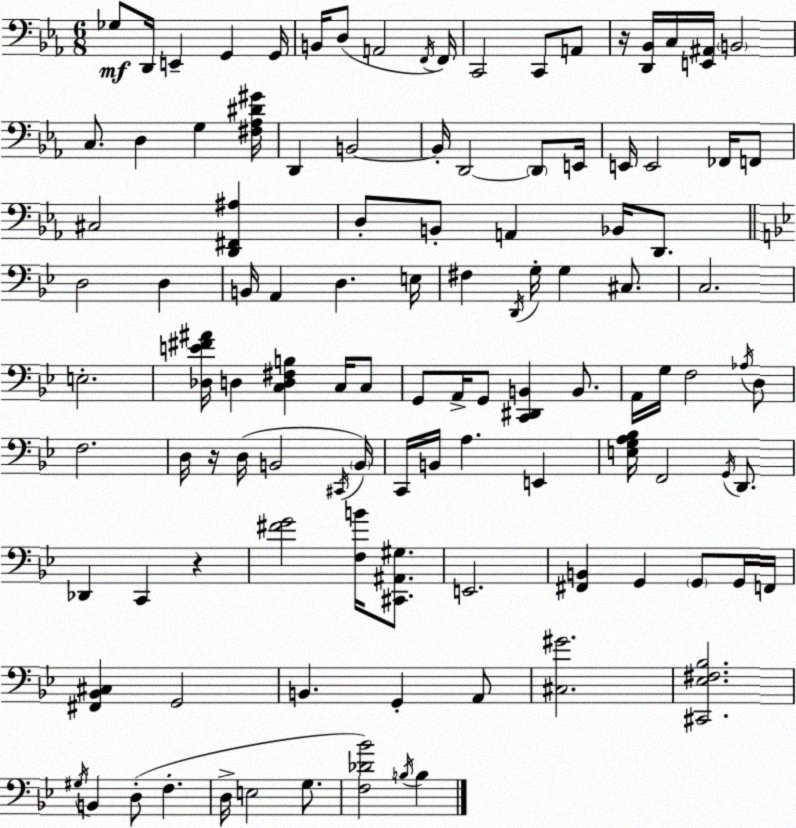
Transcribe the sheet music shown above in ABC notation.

X:1
T:
M:6/8
L:1/8
K:Cm clef=bass
!mf!_G, D,,/2 !tenuto!=E,,2 =G,,2 =G,,/2 | =B,,/2 (D, =A,,4 {/F,,/2} F,,/2) | C,,4 C,, =A,, | z/2 [D,,B,,]/2 C,/2 [=E,,^A,,]/2 =B,,4 |
C,3/2 D,2 G,2 [^F,A,^D^G]/2 | D,,2 =B,,4- | .=B,,/2 D,,4- D,, =E,,/2 | =E,,/2 =E,,4 _F,,/2 =F,, |
^C,4 [D,,^F,,^A,]2 | .D, .=B,, =A,,2 _B,,/2 D,,3/2 ||
K:Bb clef=bass
D,4 D,2 | =B,,/2 A,,2 D,3 =E,/2 | ^F,2 {/D,,/2} .G,/2 G,2 ^C,3/2 | C,6 |
.=E,6 | [_D,=E^F^A]/2 =D,2 [C,=D,^F,=B,]2 C,/2 C, | G,, !accent!A,,/2 G,, [C,,^D,,=B,,]2 =B,,3/2 | A,,/2 G,/2 F,4 {/_A,/2} D, |
F,6 | D,/2 z/2 (D,/2 =B,,4 {/^C,,/2} =B,,/2) | C,,/2 =B,,/2 A,3 =E,,2 | [=E,G,A,B,]/2 F,,4 {/G,,/2} D,,3/2 |
_D,,2 C,,2 z2 | [^FG]4 [=F,=B]/2 [^C,,^A,,^G,]3/2 | =E,,6 | [^F,,=B,,]2 G,,2 G,, G,,/2 =F,,/2 |
[^F,,B,,^C,]2 G,,4 | =B,,3 .G,,2 A,, | [^C,^G]6 | [^C,,E,^F,B,]6 |
{/^G,/2} =B,,2 (.D, .F,3 | !accent!D,/2 =E,4 G,3/2 | [F,_DB]4) {/=B,/2} =B,2 |]